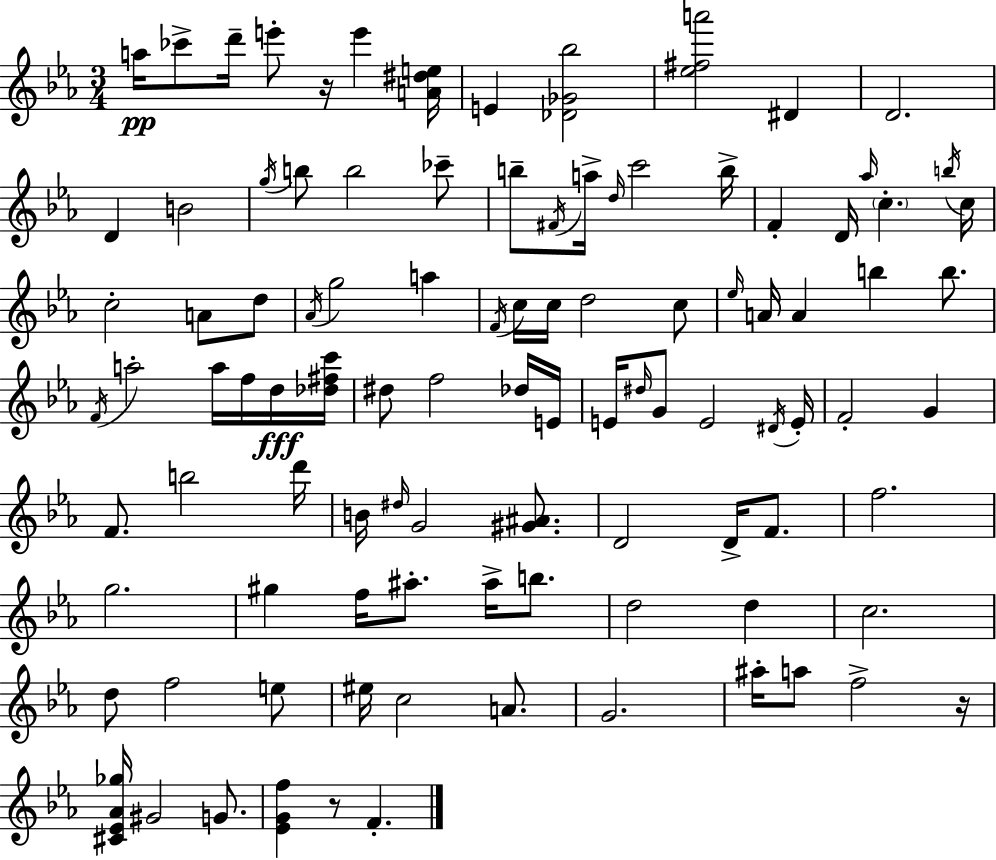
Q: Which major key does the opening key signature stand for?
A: Eb major